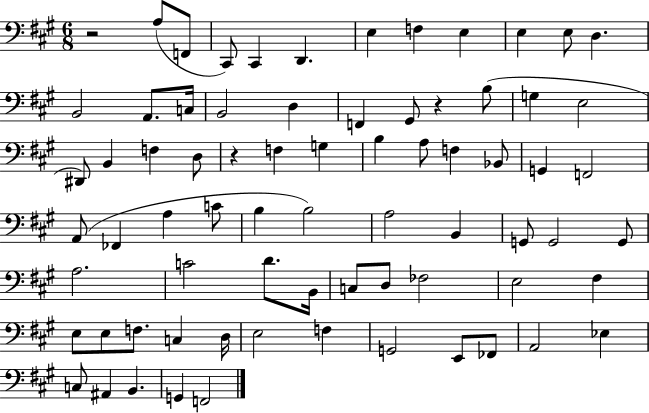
R/h A3/e F2/e C#2/e C#2/q D2/q. E3/q F3/q E3/q E3/q E3/e D3/q. B2/h A2/e. C3/s B2/h D3/q F2/q G#2/e R/q B3/e G3/q E3/h D#2/e B2/q F3/q D3/e R/q F3/q G3/q B3/q A3/e F3/q Bb2/e G2/q F2/h A2/e Fb2/q A3/q C4/e B3/q B3/h A3/h B2/q G2/e G2/h G2/e A3/h. C4/h D4/e. B2/s C3/e D3/e Fb3/h E3/h F#3/q E3/e E3/e F3/e. C3/q D3/s E3/h F3/q G2/h E2/e Fb2/e A2/h Eb3/q C3/e A#2/q B2/q. G2/q F2/h